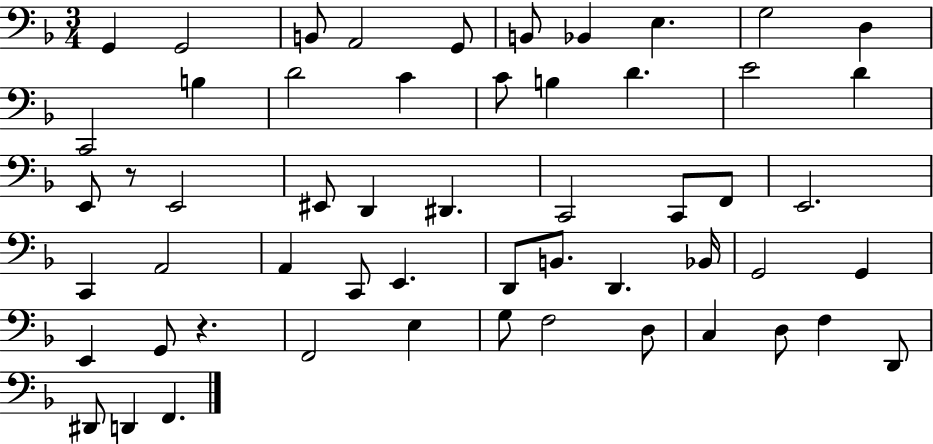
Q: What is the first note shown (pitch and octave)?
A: G2